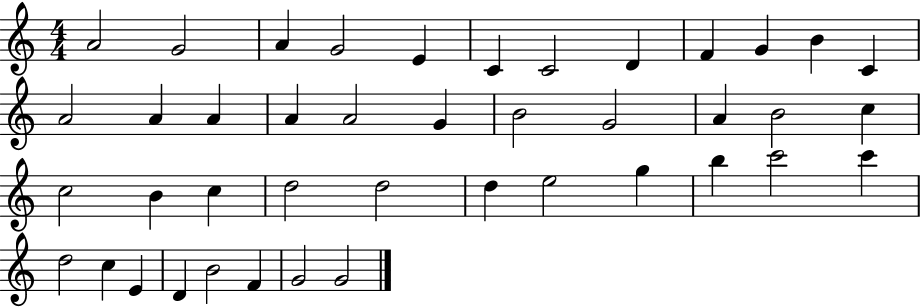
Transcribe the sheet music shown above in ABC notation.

X:1
T:
M:4/4
L:1/8
K:C
A4 G4 | A2 G4 E2 | C2 C4 D2 | F2 G2 B2 C2 |
A4 A2 A2 | A2 A4 G2 | B4 G4 | A2 B4 c2 |
c4 B2 c2 | d4 d4 | d2 e4 g2 | b2 c'4 c'2 |
d4 c2 E2 | D2 B4 F2 | G4 G4 |]